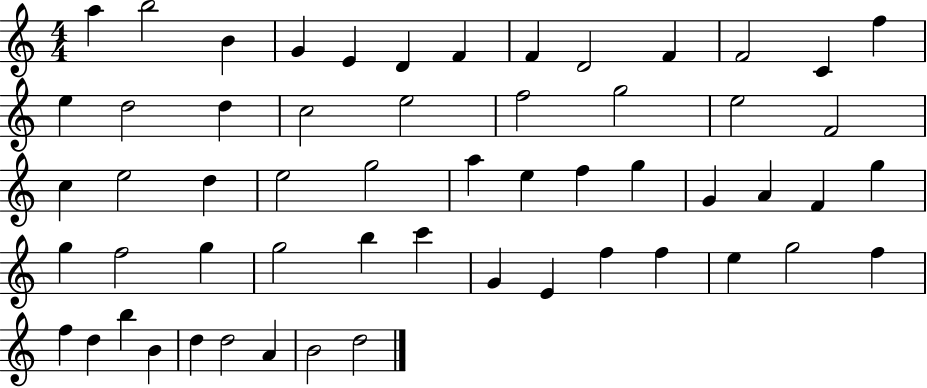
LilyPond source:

{
  \clef treble
  \numericTimeSignature
  \time 4/4
  \key c \major
  a''4 b''2 b'4 | g'4 e'4 d'4 f'4 | f'4 d'2 f'4 | f'2 c'4 f''4 | \break e''4 d''2 d''4 | c''2 e''2 | f''2 g''2 | e''2 f'2 | \break c''4 e''2 d''4 | e''2 g''2 | a''4 e''4 f''4 g''4 | g'4 a'4 f'4 g''4 | \break g''4 f''2 g''4 | g''2 b''4 c'''4 | g'4 e'4 f''4 f''4 | e''4 g''2 f''4 | \break f''4 d''4 b''4 b'4 | d''4 d''2 a'4 | b'2 d''2 | \bar "|."
}